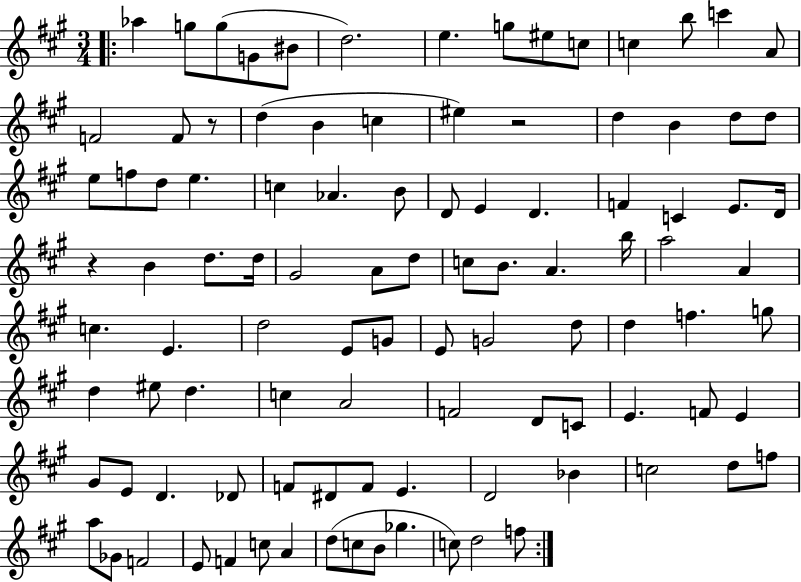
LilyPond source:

{
  \clef treble
  \numericTimeSignature
  \time 3/4
  \key a \major
  \repeat volta 2 { \bar ".|:" aes''4 g''8 g''8( g'8 bis'8 | d''2.) | e''4. g''8 eis''8 c''8 | c''4 b''8 c'''4 a'8 | \break f'2 f'8 r8 | d''4( b'4 c''4 | eis''4) r2 | d''4 b'4 d''8 d''8 | \break e''8 f''8 d''8 e''4. | c''4 aes'4. b'8 | d'8 e'4 d'4. | f'4 c'4 e'8. d'16 | \break r4 b'4 d''8. d''16 | gis'2 a'8 d''8 | c''8 b'8. a'4. b''16 | a''2 a'4 | \break c''4. e'4. | d''2 e'8 g'8 | e'8 g'2 d''8 | d''4 f''4. g''8 | \break d''4 eis''8 d''4. | c''4 a'2 | f'2 d'8 c'8 | e'4. f'8 e'4 | \break gis'8 e'8 d'4. des'8 | f'8 dis'8 f'8 e'4. | d'2 bes'4 | c''2 d''8 f''8 | \break a''8 ges'8 f'2 | e'8 f'4 c''8 a'4 | d''8( c''8 b'8 ges''4. | c''8) d''2 f''8 | \break }
}